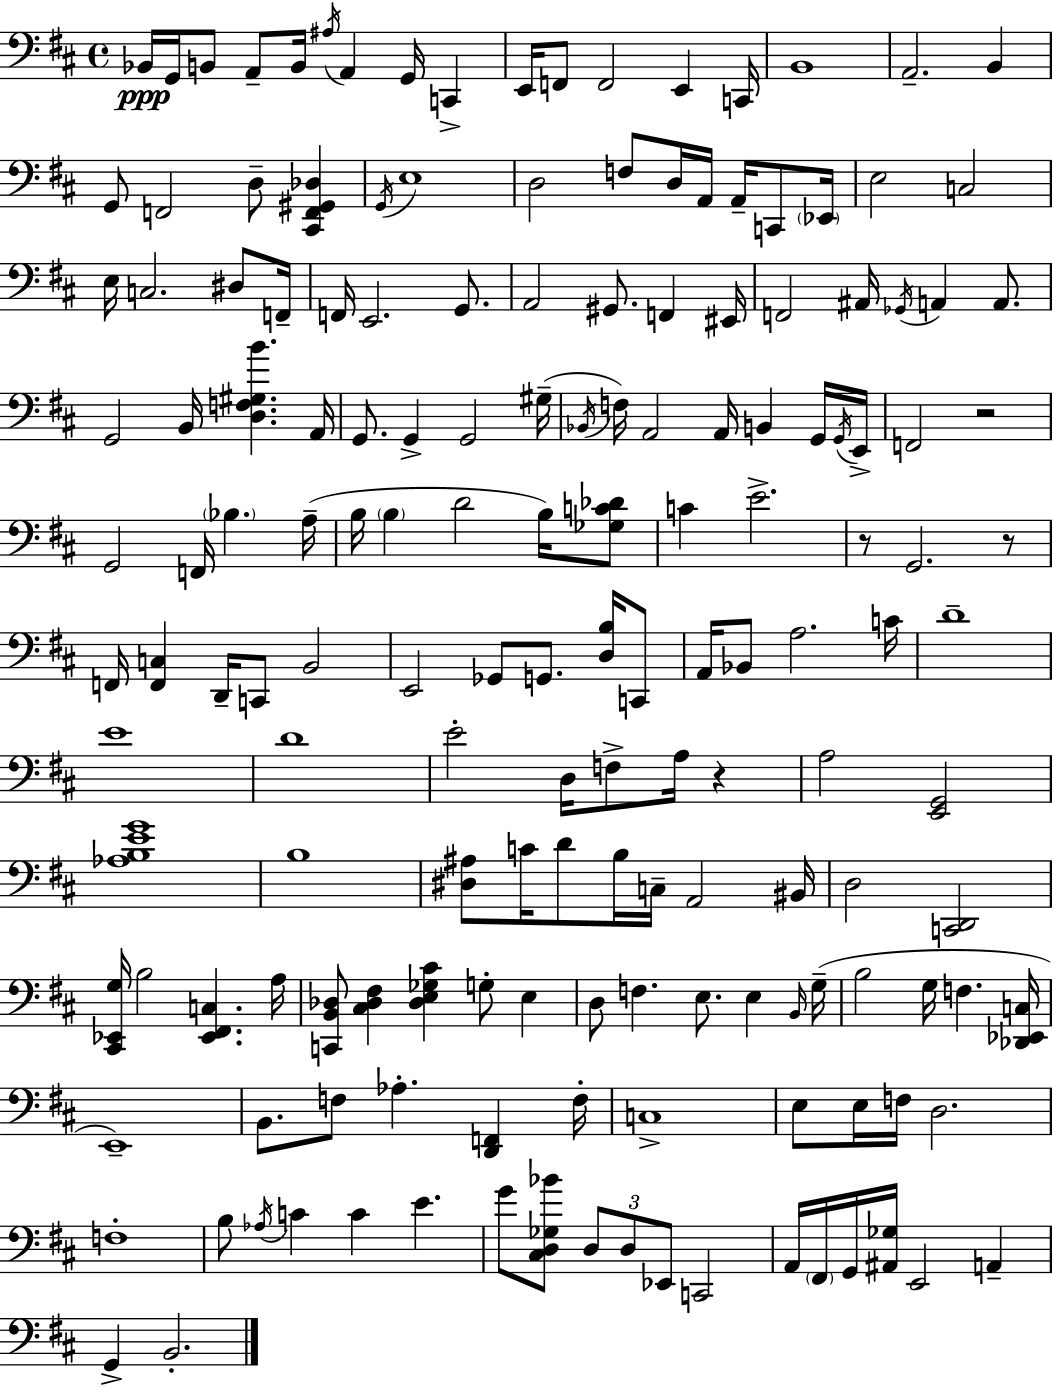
Bb2/s G2/s B2/e A2/e B2/s {A#3/s} A2/q G2/s C2/q E2/s F2/e F2/h E2/q C2/s B2/w A2/h. B2/q G2/e F2/h D3/e [C#2,F2,G#2,Db3]/q {G2/s} E3/w D3/h F3/e D3/s A2/s A2/s C2/e Eb2/s E3/h C3/h E3/s C3/h. D#3/e F2/s F2/s E2/h. G2/e. A2/h G#2/e. F2/q E#2/s F2/h A#2/s {Gb2/s} A2/q A2/e. G2/h B2/s [D3,F3,G#3,B4]/q. A2/s G2/e. G2/q G2/h G#3/s {Bb2/s} F3/s A2/h A2/s B2/q G2/s {G2/s} E2/s F2/h R/h G2/h F2/s Bb3/q. A3/s B3/s B3/q D4/h B3/s [Gb3,C4,Db4]/e C4/q E4/h. R/e G2/h. R/e F2/s [F2,C3]/q D2/s C2/e B2/h E2/h Gb2/e G2/e. [D3,B3]/s C2/e A2/s Bb2/e A3/h. C4/s D4/w E4/w D4/w E4/h D3/s F3/e A3/s R/q A3/h [E2,G2]/h [Ab3,B3,E4,G4]/w B3/w [D#3,A#3]/e C4/s D4/e B3/s C3/s A2/h B#2/s D3/h [C2,D2]/h [C#2,Eb2,G3]/s B3/h [Eb2,F#2,C3]/q. A3/s [C2,B2,Db3]/e [C#3,Db3,F#3]/q [Db3,E3,Gb3,C#4]/q G3/e E3/q D3/e F3/q. E3/e. E3/q {B2/s} G3/s B3/h G3/s F3/q. [Db2,Eb2,C3]/s E2/w B2/e. F3/e Ab3/q. [D2,F2]/q F3/s C3/w E3/e E3/s F3/s D3/h. F3/w B3/e {Ab3/s} C4/q C4/q E4/q. G4/e [C#3,D3,Gb3,Bb4]/e 3(D3/e D3/e Eb2/e) C2/h A2/s F#2/s G2/s [A#2,Gb3]/s E2/h A2/q G2/q B2/h.